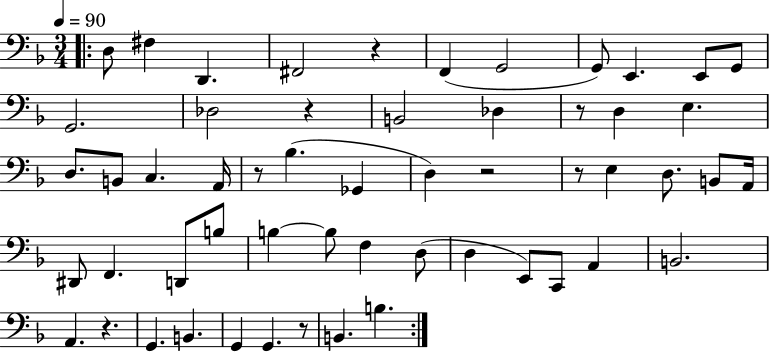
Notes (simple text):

D3/e F#3/q D2/q. F#2/h R/q F2/q G2/h G2/e E2/q. E2/e G2/e G2/h. Db3/h R/q B2/h Db3/q R/e D3/q E3/q. D3/e. B2/e C3/q. A2/s R/e Bb3/q. Gb2/q D3/q R/h R/e E3/q D3/e. B2/e A2/s D#2/e F2/q. D2/e B3/e B3/q B3/e F3/q D3/e D3/q E2/e C2/e A2/q B2/h. A2/q. R/q. G2/q. B2/q. G2/q G2/q. R/e B2/q. B3/q.